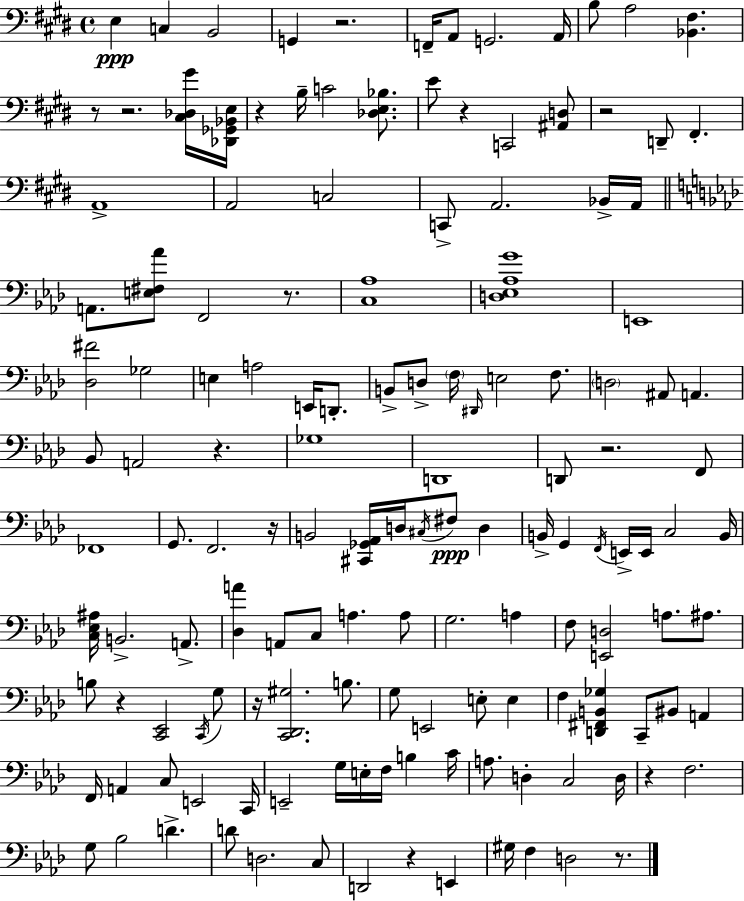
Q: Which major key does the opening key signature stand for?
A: E major